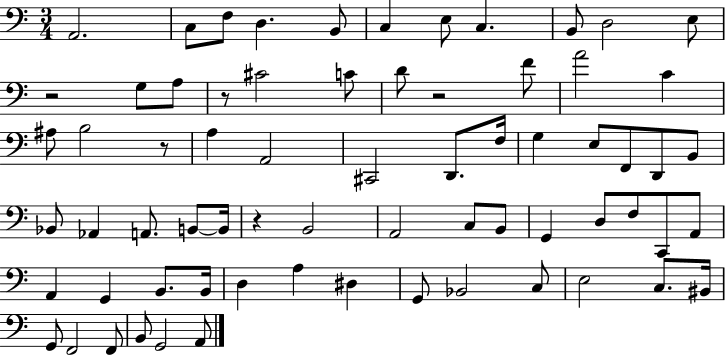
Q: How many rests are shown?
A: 5